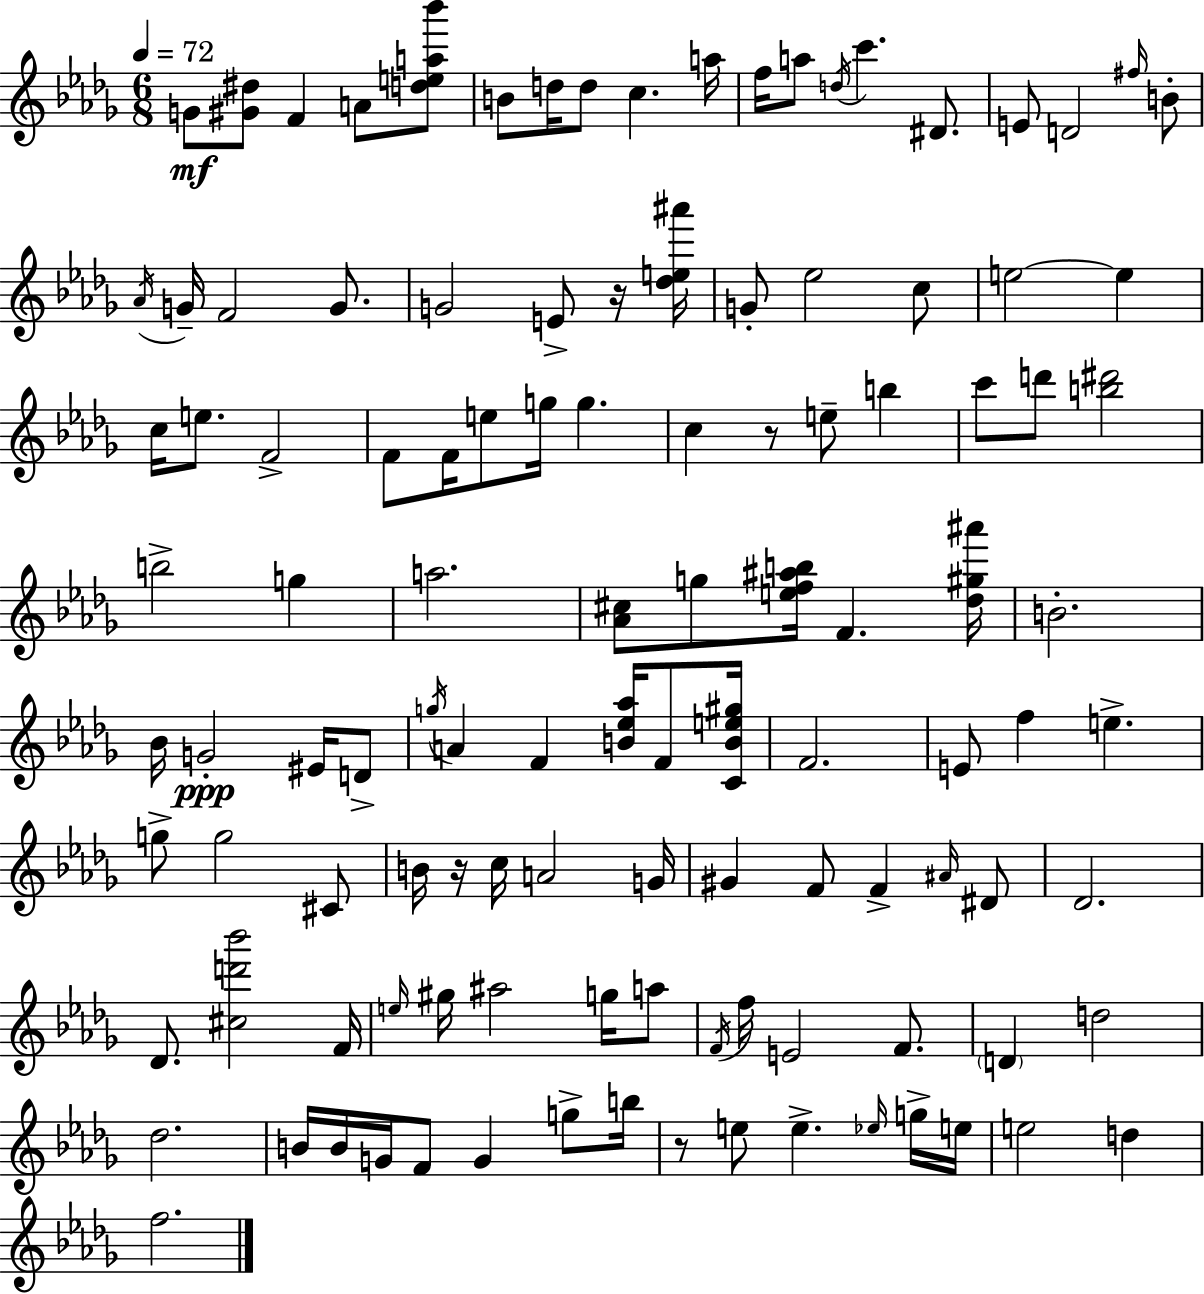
{
  \clef treble
  \numericTimeSignature
  \time 6/8
  \key bes \minor
  \tempo 4 = 72
  g'8\mf <gis' dis''>8 f'4 a'8 <d'' e'' a'' bes'''>8 | b'8 d''16 d''8 c''4. a''16 | f''16 a''8 \acciaccatura { d''16 } c'''4. dis'8. | e'8 d'2 \grace { fis''16 } b'8-. | \break \acciaccatura { aes'16 } g'16-- f'2 g'8. | g'2 e'8-> r16 <des'' e'' ais'''>16 | g'8-. ees''2 c''8 | e''2~ e''4 | \break c''16 e''8. f'2-> | f'8 f'16 e''8 g''16 g''4. | c''4 r8 e''8-- b''4 | c'''8 d'''8 <b'' dis'''>2 | \break b''2-> g''4 | a''2. | <aes' cis''>8 g''8 <e'' f'' ais'' b''>16 f'4. <des'' gis'' ais'''>16 | b'2.-. | \break bes'16 g'2-.\ppp eis'16 d'8-> | \acciaccatura { g''16 } a'4 f'4 <b' ees'' aes''>16 f'8 <c' b' e'' gis''>16 | f'2. | e'8 f''4 e''4.-> | \break g''8-> g''2 cis'8 | b'16 r16 c''16 a'2 g'16 | gis'4 f'8 f'4-> \grace { ais'16 } dis'8 | des'2. | \break des'8. <cis'' d''' bes'''>2 f'16 | \grace { e''16 } gis''16 ais''2 g''16 a''8 | \acciaccatura { f'16 } f''16 e'2 f'8. | \parenthesize d'4 d''2 | \break des''2. | b'16 b'16 g'16 f'8 g'4 g''8-> b''16 | r8 e''8 e''4.-> \grace { ees''16 } g''16-> e''16 | e''2 d''4 | \break f''2. | \bar "|."
}